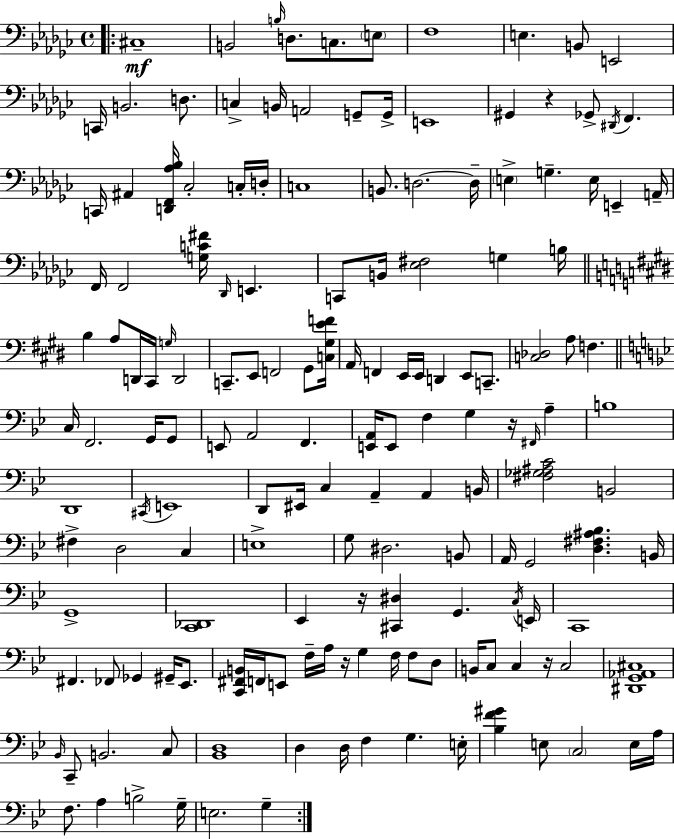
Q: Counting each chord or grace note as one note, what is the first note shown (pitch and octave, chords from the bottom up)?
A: C#3